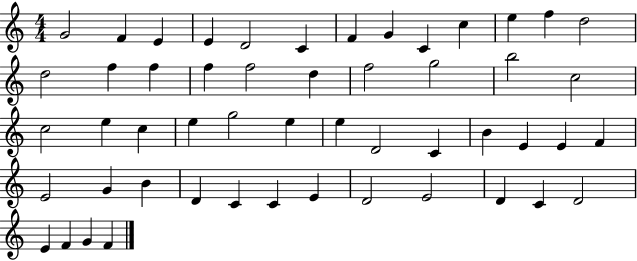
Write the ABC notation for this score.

X:1
T:
M:4/4
L:1/8
K:C
G4 F2 E2 | E2 D4 C2 | F2 G2 C2 c2 | e2 f2 d4 |
d4 f2 f2 | f2 f4 d2 | f4 g4 | b4 c4 |
c4 e2 c2 | e2 g4 e2 | e2 D4 C2 | B2 E2 E2 F2 |
E4 G2 B2 | D2 C2 C2 E2 | D4 E4 | D2 C2 D4 |
E2 F2 G2 F2 |]